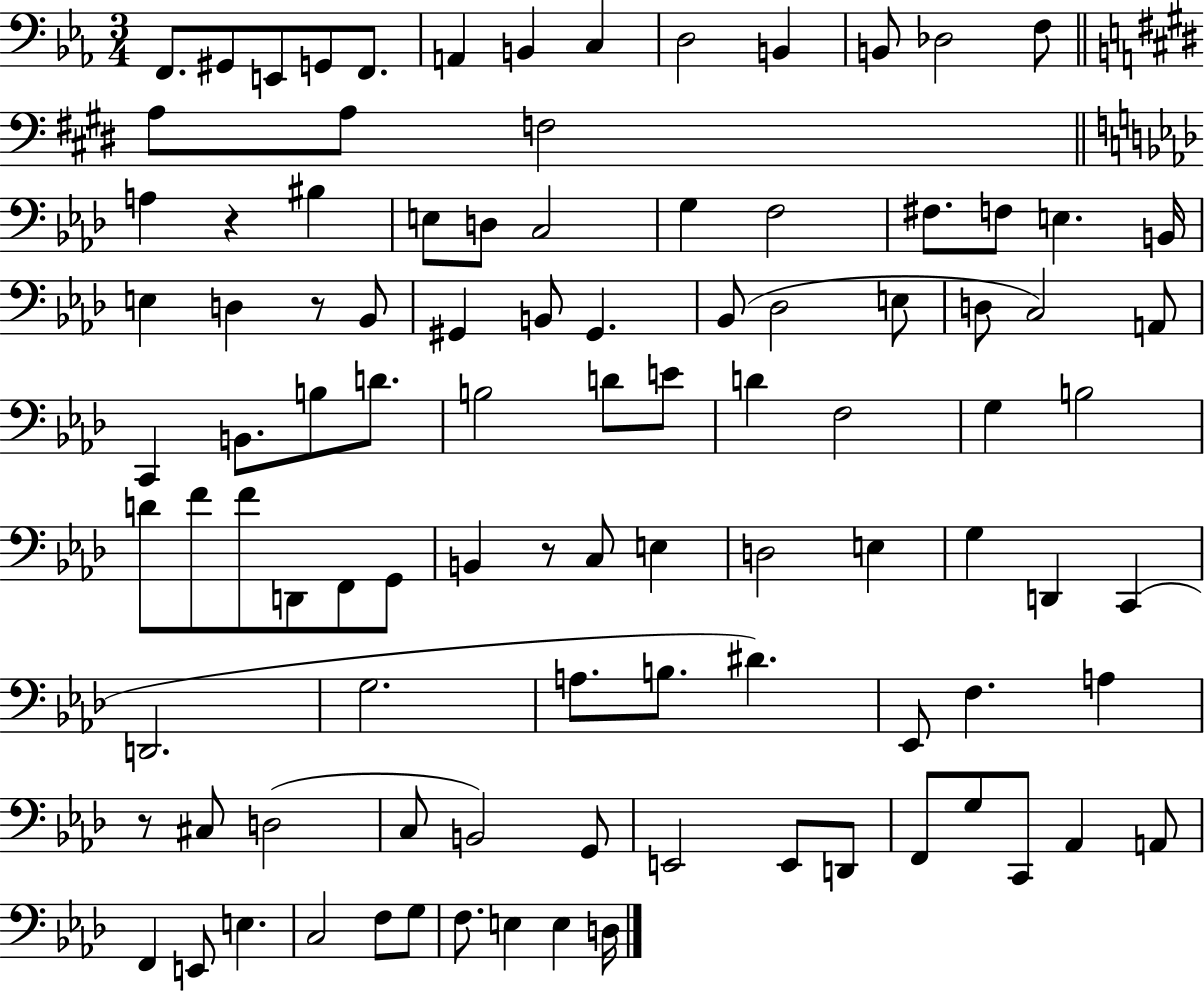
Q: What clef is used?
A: bass